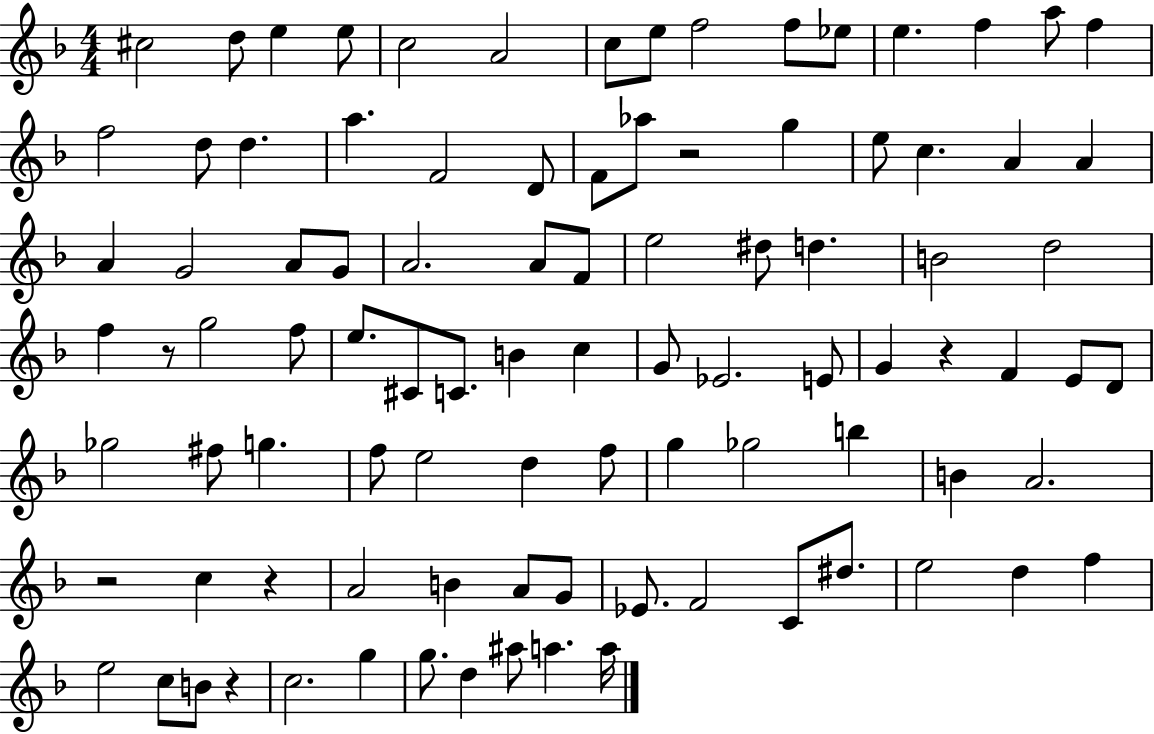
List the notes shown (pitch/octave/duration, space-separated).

C#5/h D5/e E5/q E5/e C5/h A4/h C5/e E5/e F5/h F5/e Eb5/e E5/q. F5/q A5/e F5/q F5/h D5/e D5/q. A5/q. F4/h D4/e F4/e Ab5/e R/h G5/q E5/e C5/q. A4/q A4/q A4/q G4/h A4/e G4/e A4/h. A4/e F4/e E5/h D#5/e D5/q. B4/h D5/h F5/q R/e G5/h F5/e E5/e. C#4/e C4/e. B4/q C5/q G4/e Eb4/h. E4/e G4/q R/q F4/q E4/e D4/e Gb5/h F#5/e G5/q. F5/e E5/h D5/q F5/e G5/q Gb5/h B5/q B4/q A4/h. R/h C5/q R/q A4/h B4/q A4/e G4/e Eb4/e. F4/h C4/e D#5/e. E5/h D5/q F5/q E5/h C5/e B4/e R/q C5/h. G5/q G5/e. D5/q A#5/e A5/q. A5/s